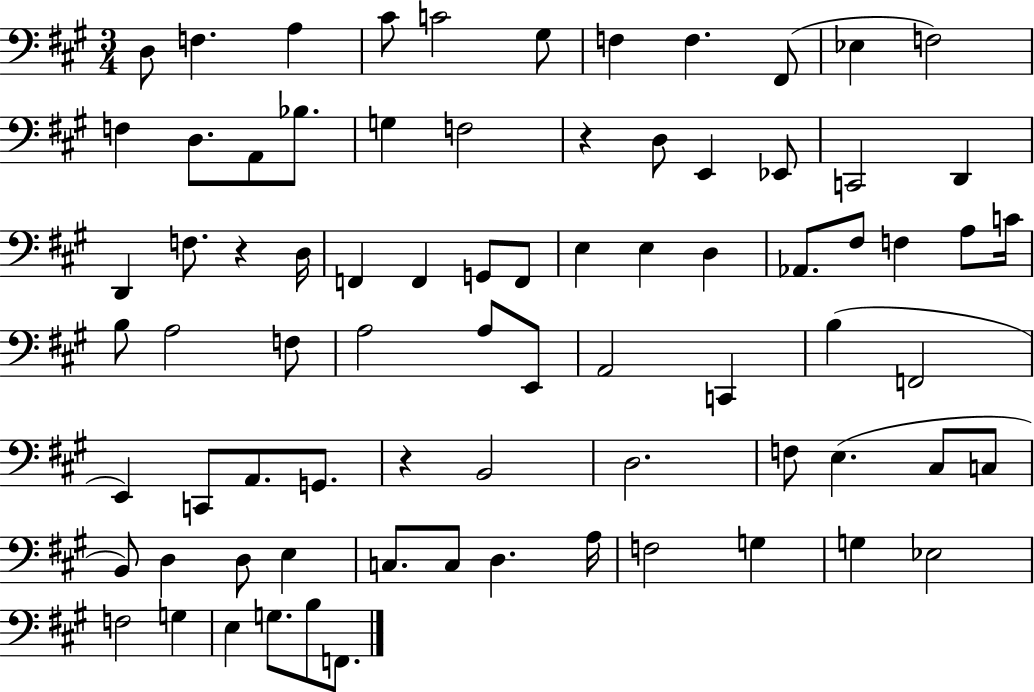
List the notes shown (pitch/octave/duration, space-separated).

D3/e F3/q. A3/q C#4/e C4/h G#3/e F3/q F3/q. F#2/e Eb3/q F3/h F3/q D3/e. A2/e Bb3/e. G3/q F3/h R/q D3/e E2/q Eb2/e C2/h D2/q D2/q F3/e. R/q D3/s F2/q F2/q G2/e F2/e E3/q E3/q D3/q Ab2/e. F#3/e F3/q A3/e C4/s B3/e A3/h F3/e A3/h A3/e E2/e A2/h C2/q B3/q F2/h E2/q C2/e A2/e. G2/e. R/q B2/h D3/h. F3/e E3/q. C#3/e C3/e B2/e D3/q D3/e E3/q C3/e. C3/e D3/q. A3/s F3/h G3/q G3/q Eb3/h F3/h G3/q E3/q G3/e. B3/e F2/e.